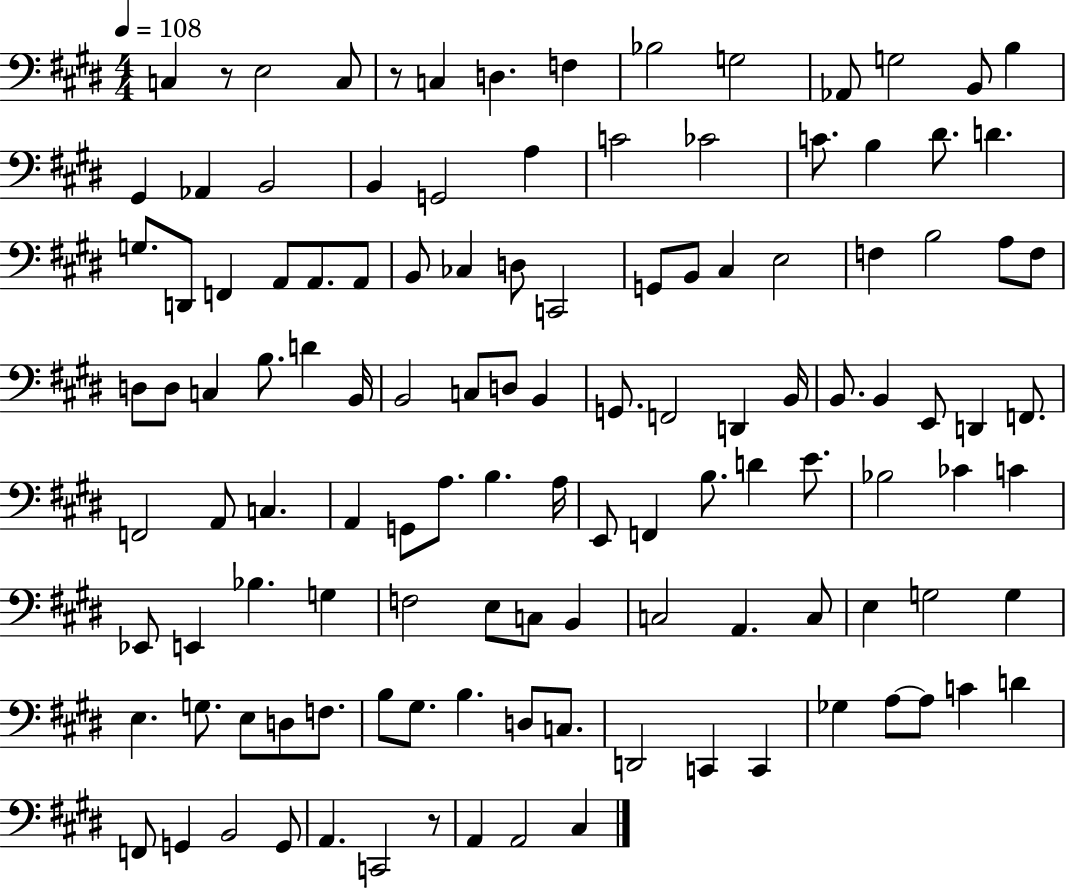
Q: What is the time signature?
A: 4/4